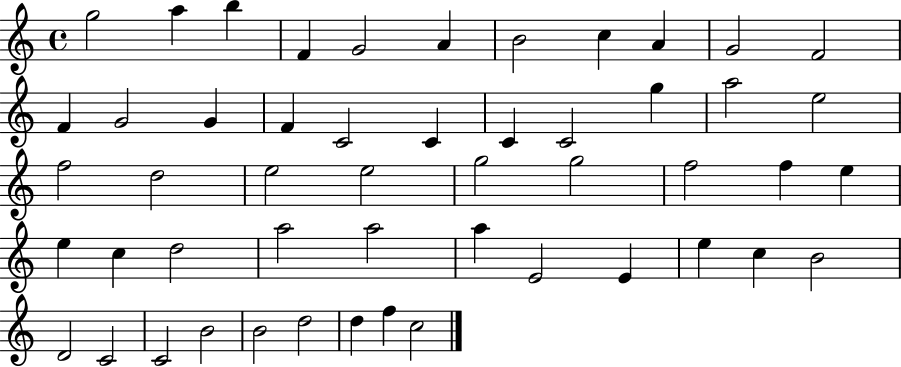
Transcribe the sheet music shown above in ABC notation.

X:1
T:
M:C
L:1/8
K:C
g4 a2 b2 | F2 G4 A2 | B4 c2 A2 | G4 F4 |
F2 G4 G2 | F2 C4 C2 | C2 C4 g2 | a4 e4 |
f4 d4 | e4 e4 | g4 g4 | f4 f2 e2 |
e2 c2 d4 | a4 a4 | a2 E4 E2 | e2 c2 B4 |
D4 C4 | C4 B4 | B4 d4 | d2 f2 c4 |]